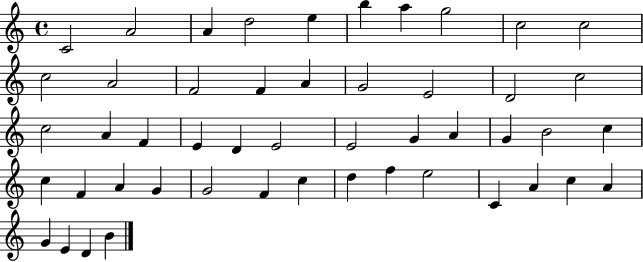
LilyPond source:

{
  \clef treble
  \time 4/4
  \defaultTimeSignature
  \key c \major
  c'2 a'2 | a'4 d''2 e''4 | b''4 a''4 g''2 | c''2 c''2 | \break c''2 a'2 | f'2 f'4 a'4 | g'2 e'2 | d'2 c''2 | \break c''2 a'4 f'4 | e'4 d'4 e'2 | e'2 g'4 a'4 | g'4 b'2 c''4 | \break c''4 f'4 a'4 g'4 | g'2 f'4 c''4 | d''4 f''4 e''2 | c'4 a'4 c''4 a'4 | \break g'4 e'4 d'4 b'4 | \bar "|."
}